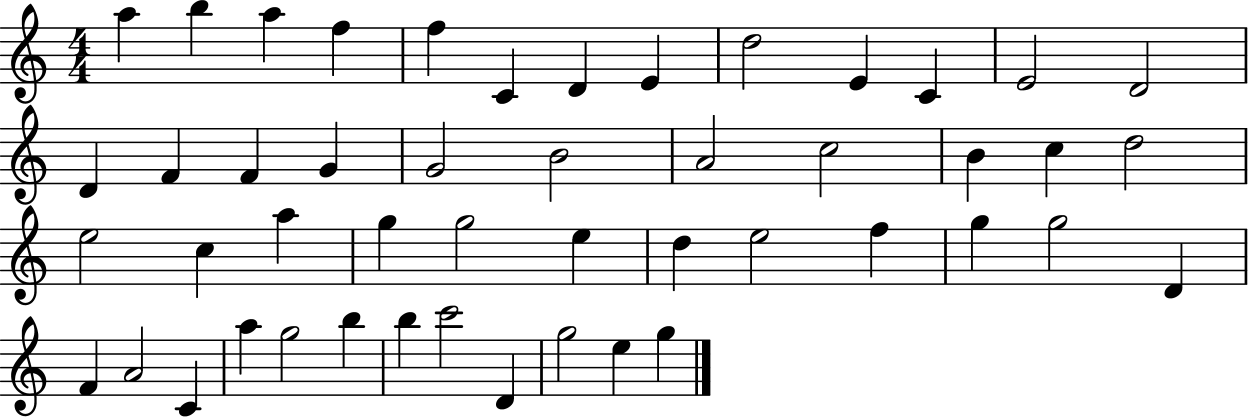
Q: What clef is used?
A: treble